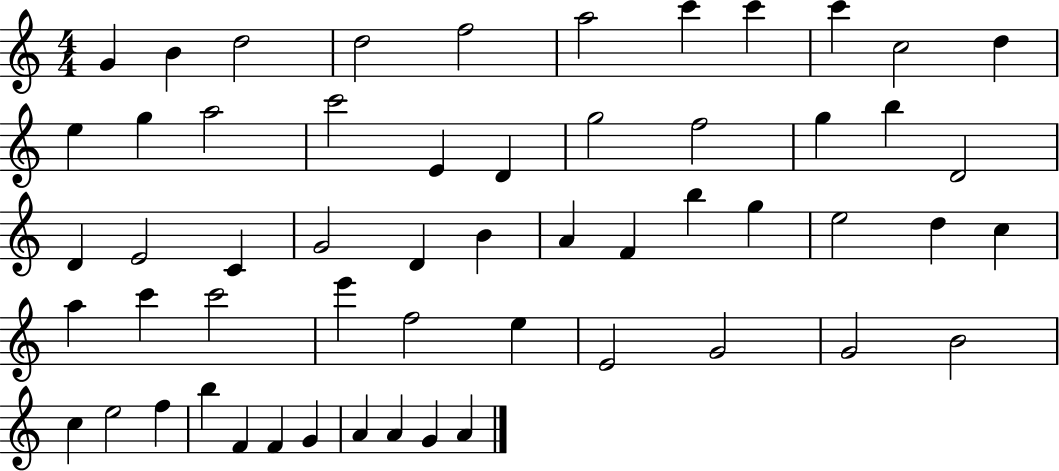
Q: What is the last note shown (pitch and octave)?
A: A4